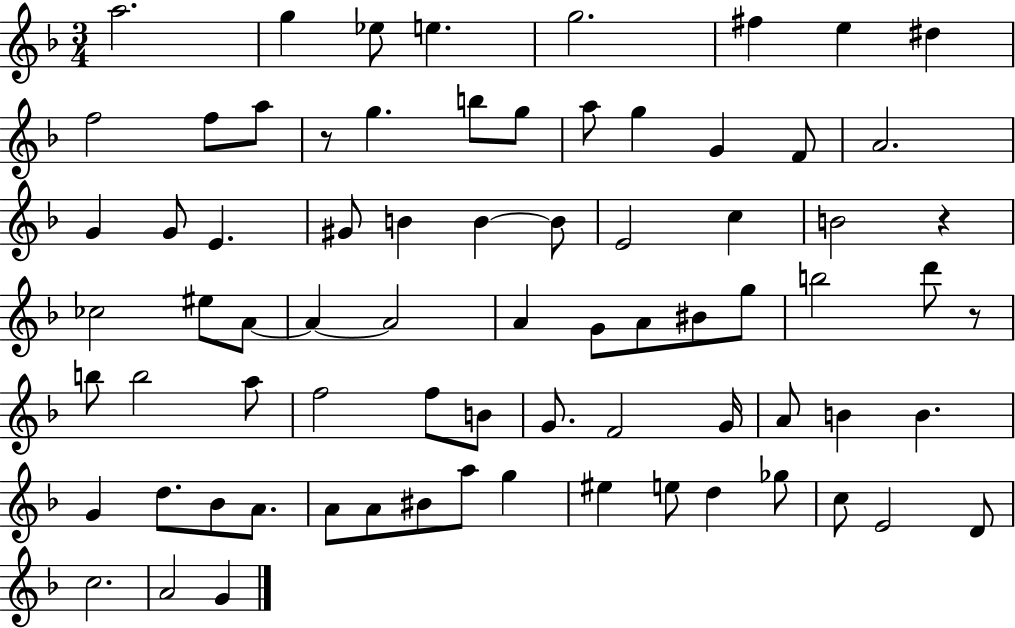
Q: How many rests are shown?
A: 3